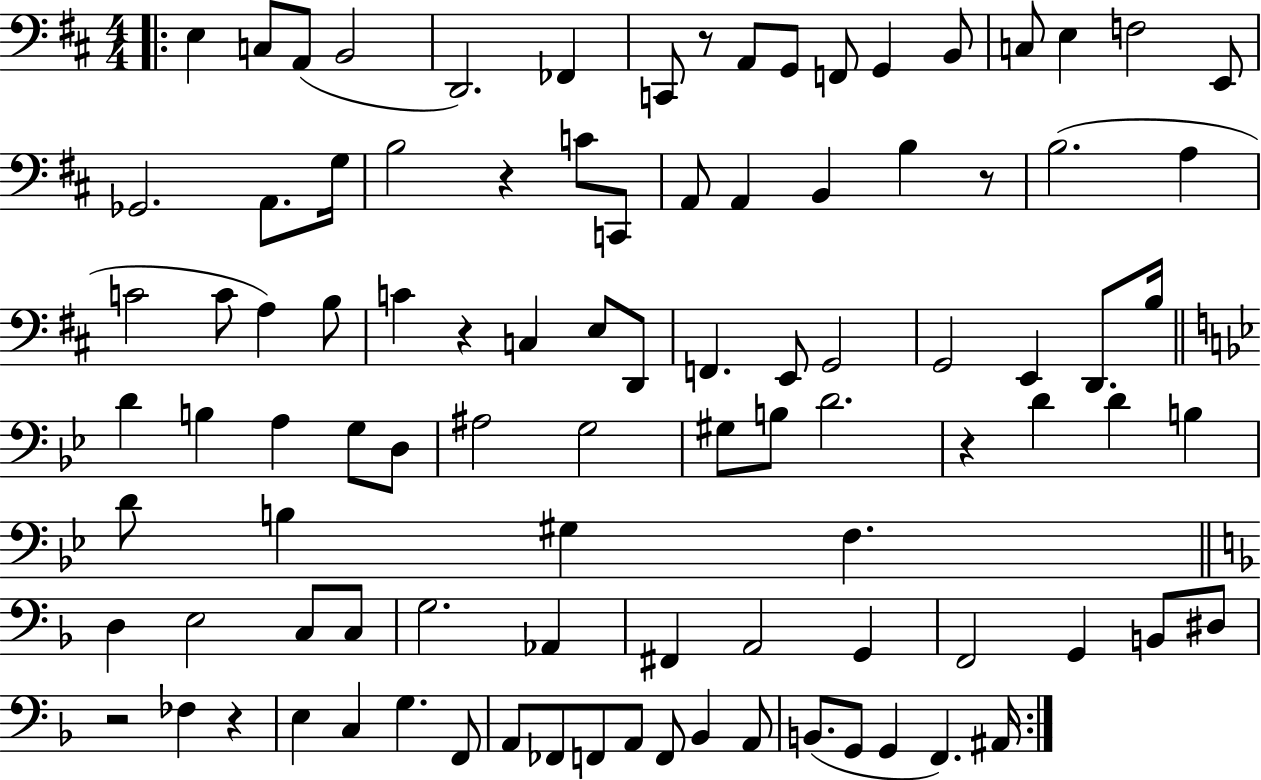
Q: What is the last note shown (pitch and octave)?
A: A#2